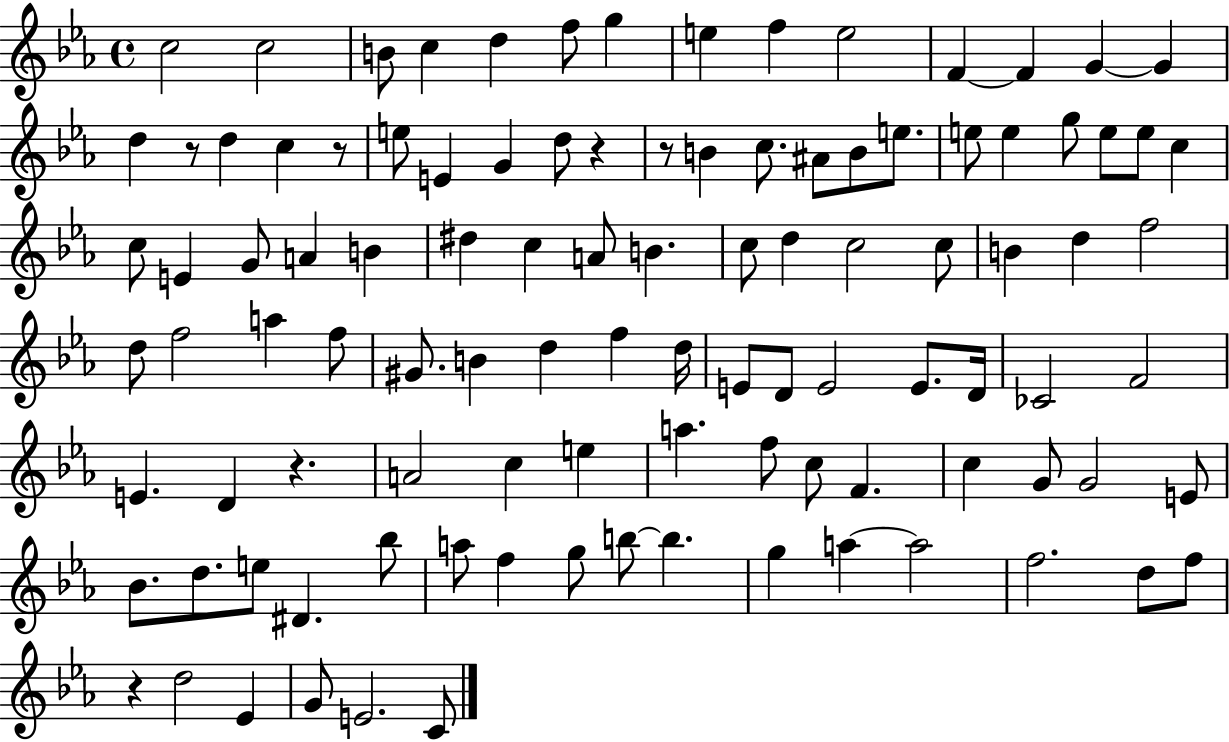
C5/h C5/h B4/e C5/q D5/q F5/e G5/q E5/q F5/q E5/h F4/q F4/q G4/q G4/q D5/q R/e D5/q C5/q R/e E5/e E4/q G4/q D5/e R/q R/e B4/q C5/e. A#4/e B4/e E5/e. E5/e E5/q G5/e E5/e E5/e C5/q C5/e E4/q G4/e A4/q B4/q D#5/q C5/q A4/e B4/q. C5/e D5/q C5/h C5/e B4/q D5/q F5/h D5/e F5/h A5/q F5/e G#4/e. B4/q D5/q F5/q D5/s E4/e D4/e E4/h E4/e. D4/s Cb4/h F4/h E4/q. D4/q R/q. A4/h C5/q E5/q A5/q. F5/e C5/e F4/q. C5/q G4/e G4/h E4/e Bb4/e. D5/e. E5/e D#4/q. Bb5/e A5/e F5/q G5/e B5/e B5/q. G5/q A5/q A5/h F5/h. D5/e F5/e R/q D5/h Eb4/q G4/e E4/h. C4/e